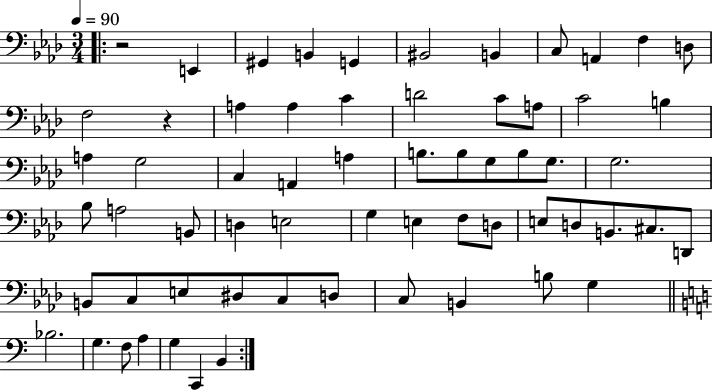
R/h E2/q G#2/q B2/q G2/q B#2/h B2/q C3/e A2/q F3/q D3/e F3/h R/q A3/q A3/q C4/q D4/h C4/e A3/e C4/h B3/q A3/q G3/h C3/q A2/q A3/q B3/e. B3/e G3/e B3/e G3/e. G3/h. Bb3/e A3/h B2/e D3/q E3/h G3/q E3/q F3/e D3/e E3/e D3/e B2/e. C#3/e. D2/e B2/e C3/e E3/e D#3/e C3/e D3/e C3/e B2/q B3/e G3/q Bb3/h. G3/q. F3/e A3/q G3/q C2/q B2/q